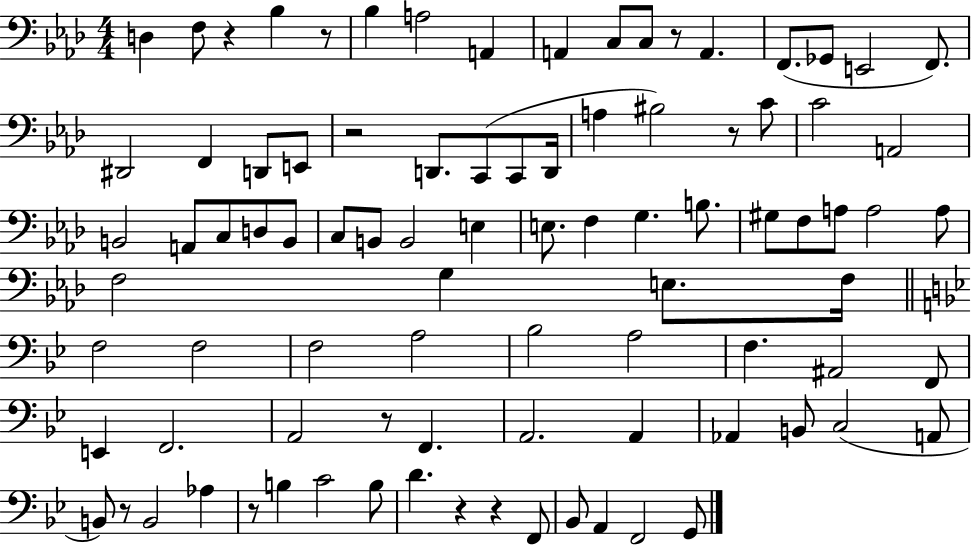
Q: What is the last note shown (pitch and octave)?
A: G2